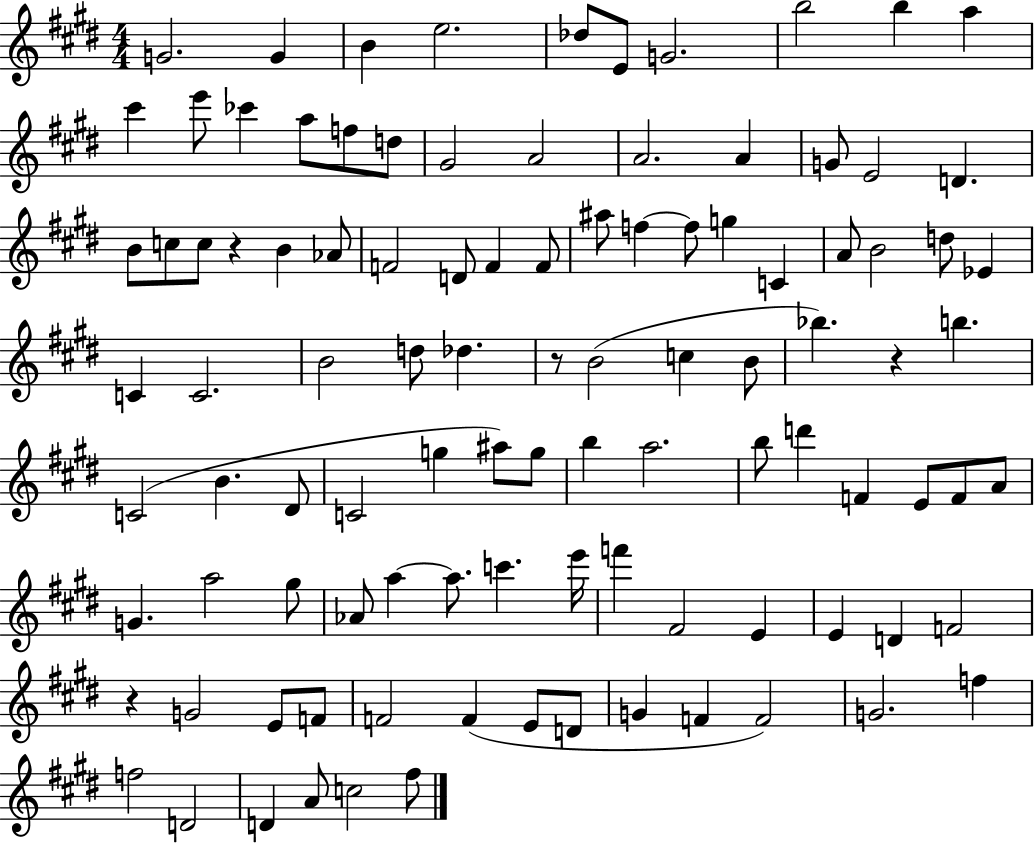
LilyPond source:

{
  \clef treble
  \numericTimeSignature
  \time 4/4
  \key e \major
  g'2. g'4 | b'4 e''2. | des''8 e'8 g'2. | b''2 b''4 a''4 | \break cis'''4 e'''8 ces'''4 a''8 f''8 d''8 | gis'2 a'2 | a'2. a'4 | g'8 e'2 d'4. | \break b'8 c''8 c''8 r4 b'4 aes'8 | f'2 d'8 f'4 f'8 | ais''8 f''4~ f''8 g''4 c'4 | a'8 b'2 d''8 ees'4 | \break c'4 c'2. | b'2 d''8 des''4. | r8 b'2( c''4 b'8 | bes''4.) r4 b''4. | \break c'2( b'4. dis'8 | c'2 g''4 ais''8) g''8 | b''4 a''2. | b''8 d'''4 f'4 e'8 f'8 a'8 | \break g'4. a''2 gis''8 | aes'8 a''4~ a''8. c'''4. e'''16 | f'''4 fis'2 e'4 | e'4 d'4 f'2 | \break r4 g'2 e'8 f'8 | f'2 f'4( e'8 d'8 | g'4 f'4 f'2) | g'2. f''4 | \break f''2 d'2 | d'4 a'8 c''2 fis''8 | \bar "|."
}